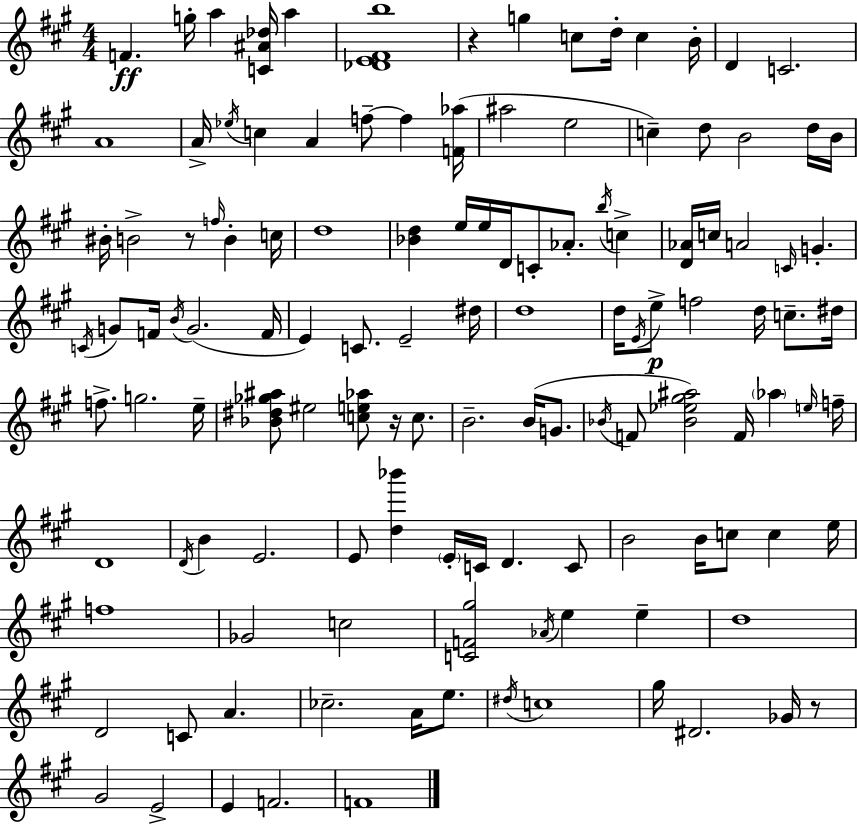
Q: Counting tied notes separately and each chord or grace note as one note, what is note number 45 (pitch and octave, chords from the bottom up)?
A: A4